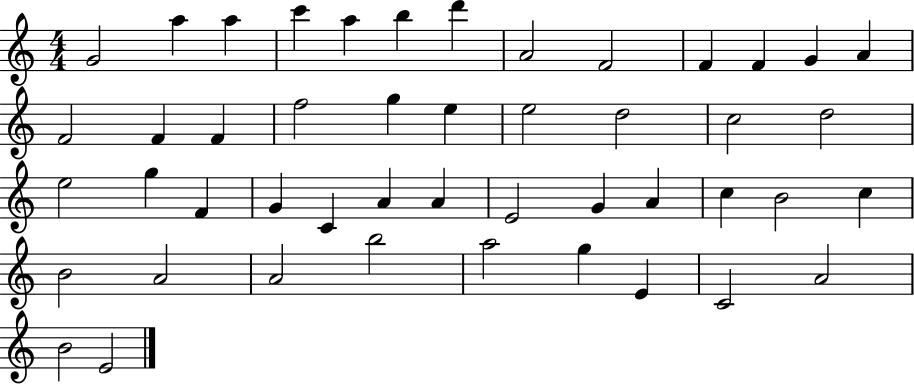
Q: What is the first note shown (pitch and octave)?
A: G4